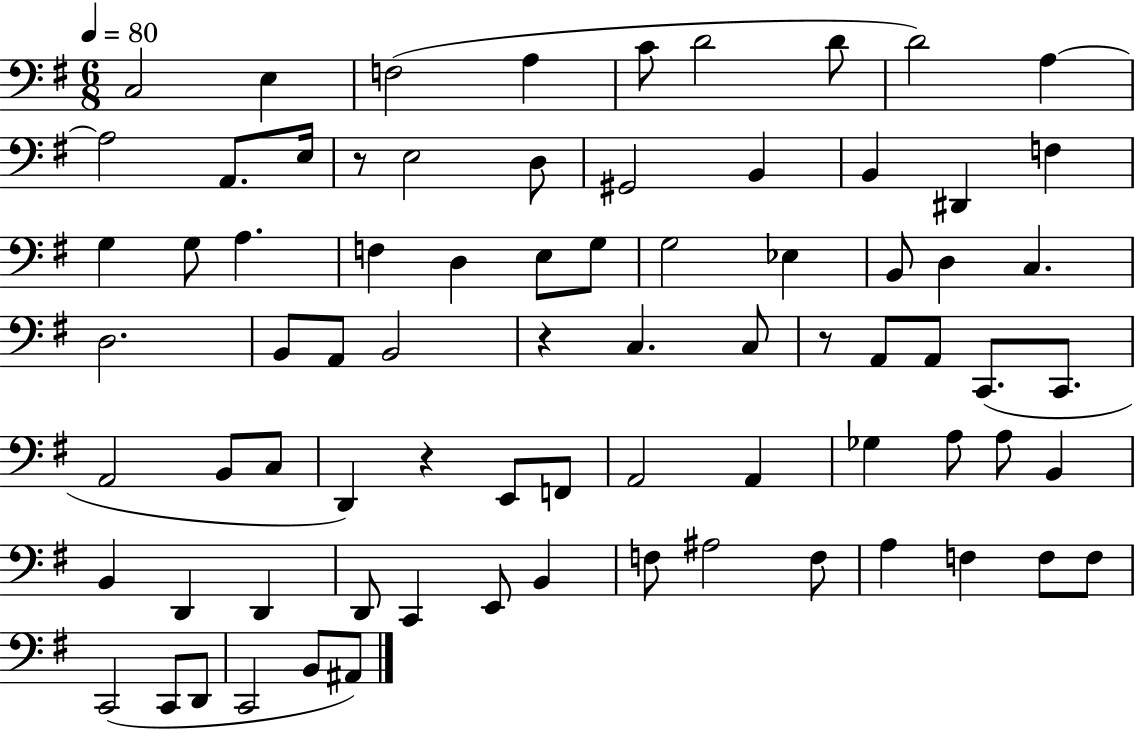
C3/h E3/q F3/h A3/q C4/e D4/h D4/e D4/h A3/q A3/h A2/e. E3/s R/e E3/h D3/e G#2/h B2/q B2/q D#2/q F3/q G3/q G3/e A3/q. F3/q D3/q E3/e G3/e G3/h Eb3/q B2/e D3/q C3/q. D3/h. B2/e A2/e B2/h R/q C3/q. C3/e R/e A2/e A2/e C2/e. C2/e. A2/h B2/e C3/e D2/q R/q E2/e F2/e A2/h A2/q Gb3/q A3/e A3/e B2/q B2/q D2/q D2/q D2/e C2/q E2/e B2/q F3/e A#3/h F3/e A3/q F3/q F3/e F3/e C2/h C2/e D2/e C2/h B2/e A#2/e